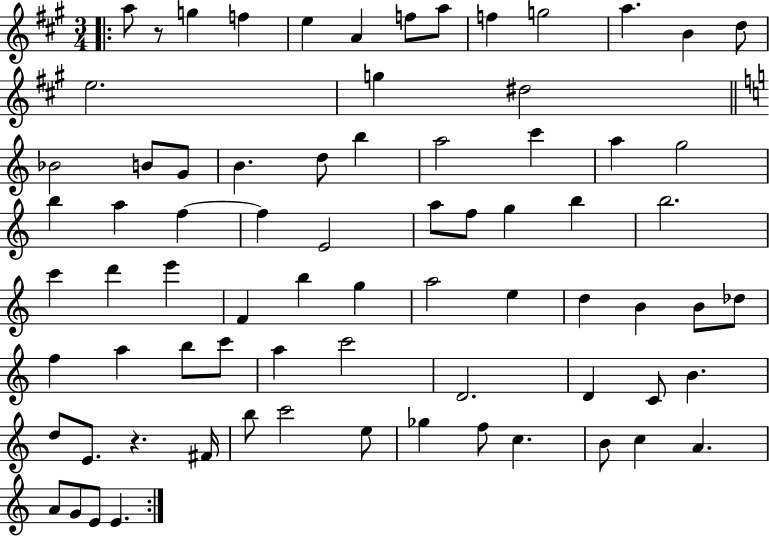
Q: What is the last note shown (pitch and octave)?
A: E4